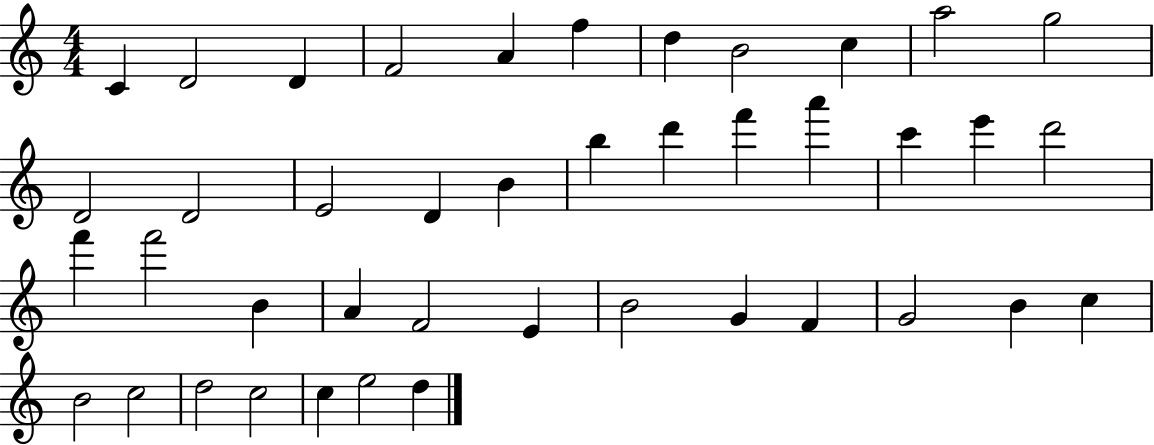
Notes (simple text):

C4/q D4/h D4/q F4/h A4/q F5/q D5/q B4/h C5/q A5/h G5/h D4/h D4/h E4/h D4/q B4/q B5/q D6/q F6/q A6/q C6/q E6/q D6/h F6/q F6/h B4/q A4/q F4/h E4/q B4/h G4/q F4/q G4/h B4/q C5/q B4/h C5/h D5/h C5/h C5/q E5/h D5/q